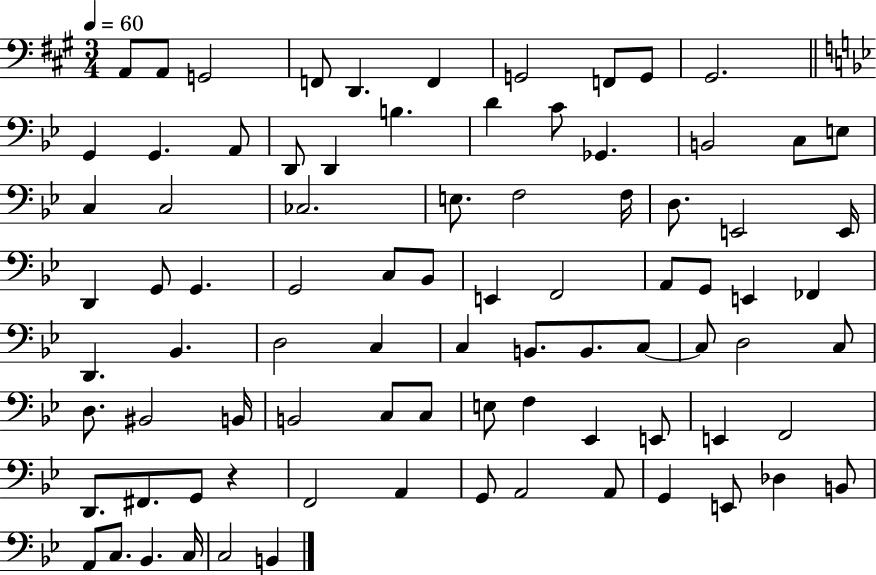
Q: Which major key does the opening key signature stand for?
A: A major